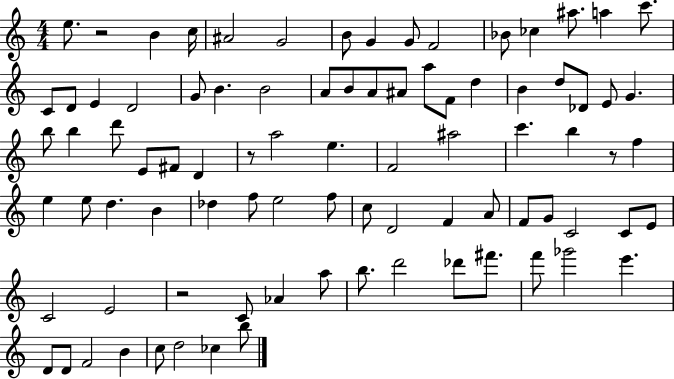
{
  \clef treble
  \numericTimeSignature
  \time 4/4
  \key c \major
  e''8. r2 b'4 c''16 | ais'2 g'2 | b'8 g'4 g'8 f'2 | bes'8 ces''4 ais''8. a''4 c'''8. | \break c'8 d'8 e'4 d'2 | g'8 b'4. b'2 | a'8 b'8 a'8 ais'8 a''8 f'8 d''4 | b'4 d''8 des'8 e'8 g'4. | \break b''8 b''4 d'''8 e'8 fis'8 d'4 | r8 a''2 e''4. | f'2 ais''2 | c'''4. b''4 r8 f''4 | \break e''4 e''8 d''4. b'4 | des''4 f''8 e''2 f''8 | c''8 d'2 f'4 a'8 | f'8 g'8 c'2 c'8 e'8 | \break c'2 e'2 | r2 c'8 aes'4 a''8 | b''8. d'''2 des'''8 fis'''8. | f'''8 ges'''2 e'''4. | \break d'8 d'8 f'2 b'4 | c''8 d''2 ces''4 b''8 | \bar "|."
}